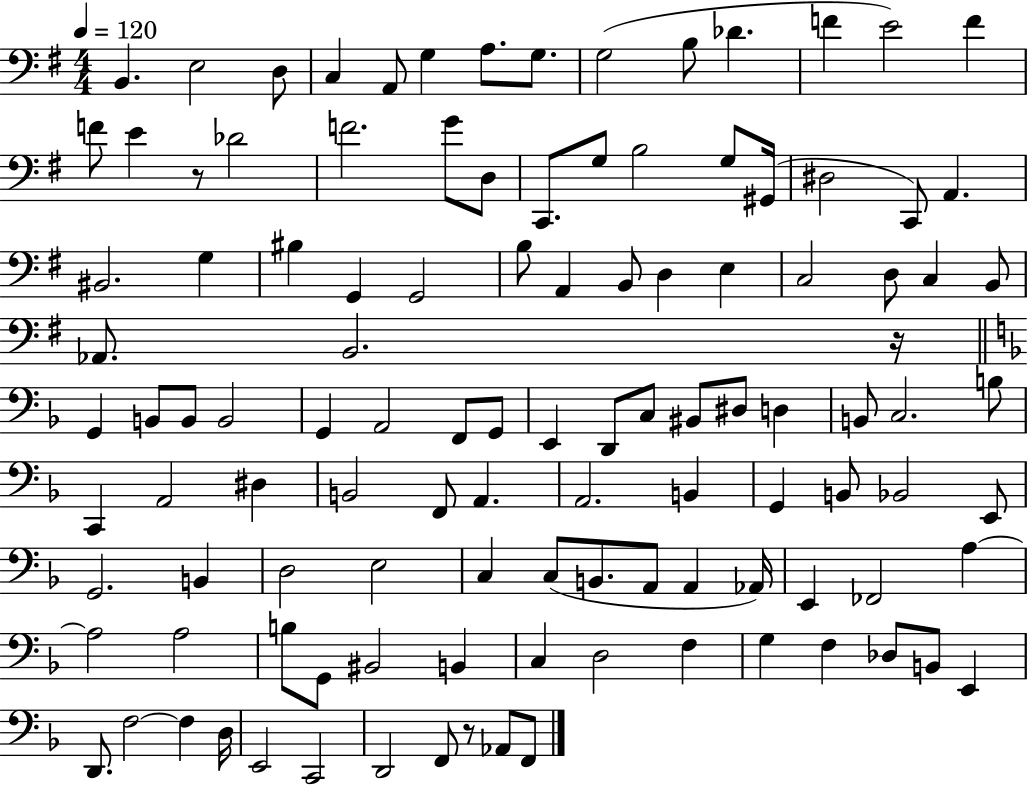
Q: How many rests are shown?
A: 3